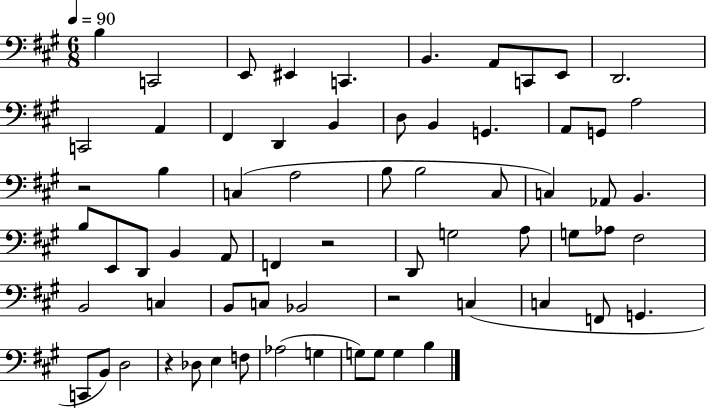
X:1
T:
M:6/8
L:1/8
Q:1/4=90
K:A clef=bass
B,2 =C,,4 | E,, ^E,,2 =C,,3 | B,,3 A,, =C,, E,, | D,,6 |
=C,,4 A,,2 | F,,2 D,,2 B,,2 | D, B,,2 =G,,3 | A,, =G,, A,4 |
z4 B,2 | (=C,2 A,4 | B, B,4 C, | =C,2) _A,, B,,3 |
B, E,, D,, B,,2 A,, | =F,,2 z4 | D,, =G,4 A, | =G, _A, F,4 |
B,,4 =C,2 | B,, =C, _B,,4 | z4 (=C,2 | =C,2 =F,, =G,,3 |
=C,, B,,) D,4 | z2 _D, E,2 =F, | (_A,4 =G,2 | =G,) =G, =G,2 B,2 |]